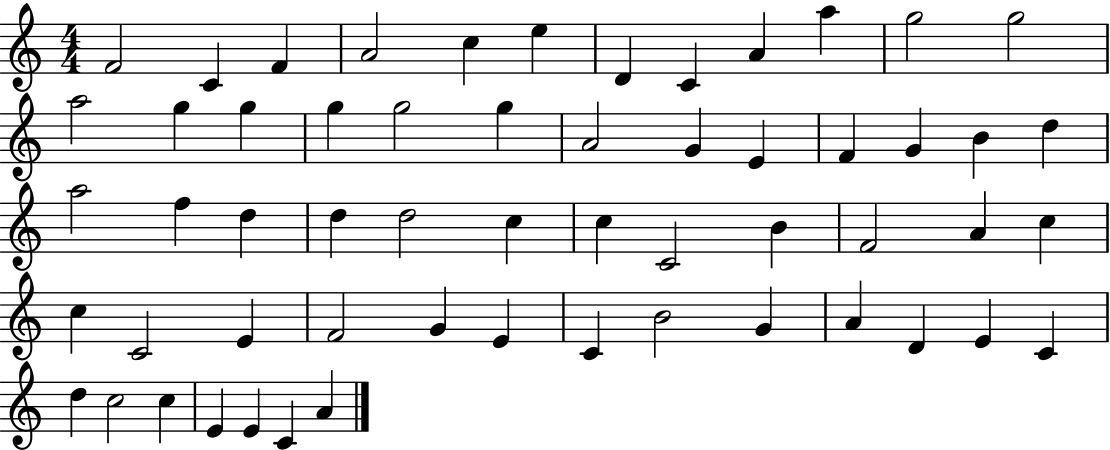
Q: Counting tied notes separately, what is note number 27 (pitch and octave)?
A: F5